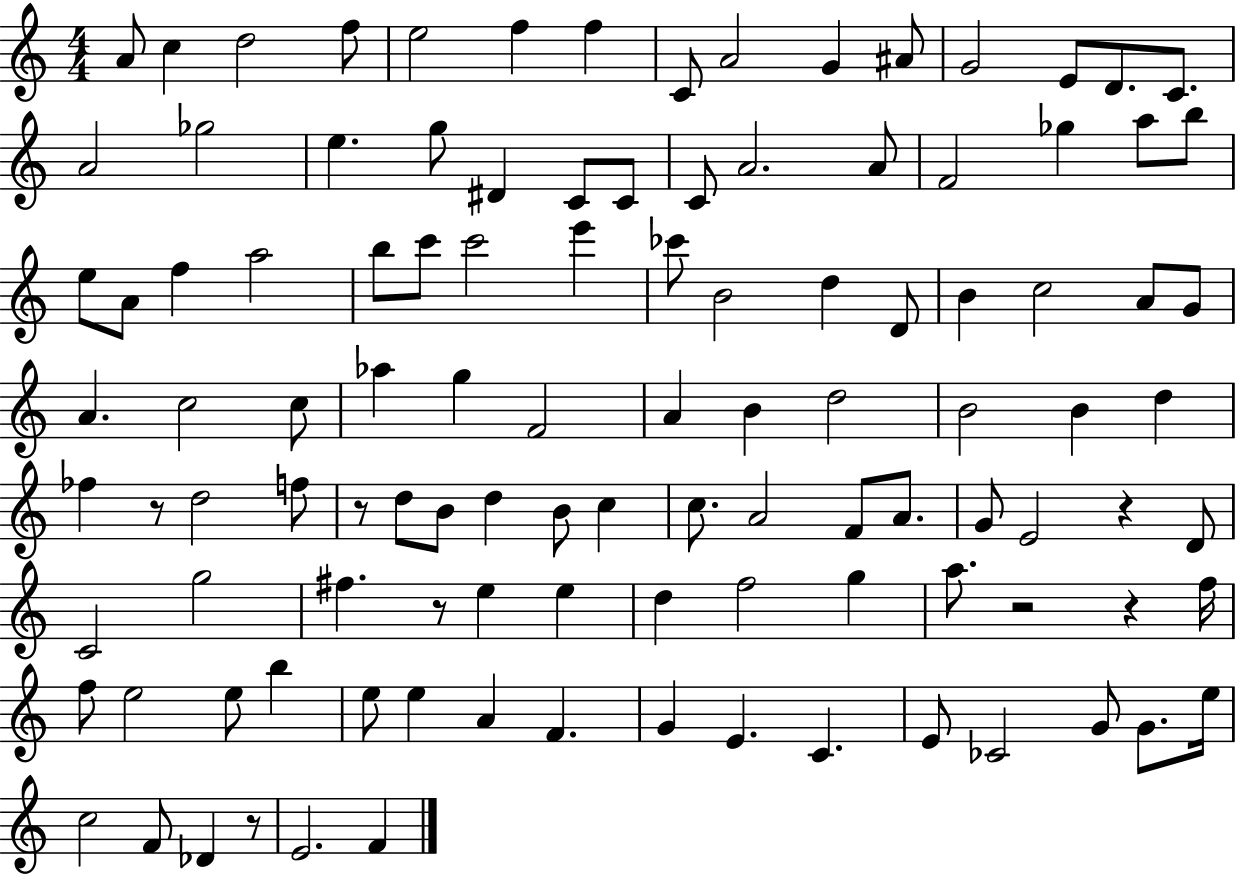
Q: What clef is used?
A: treble